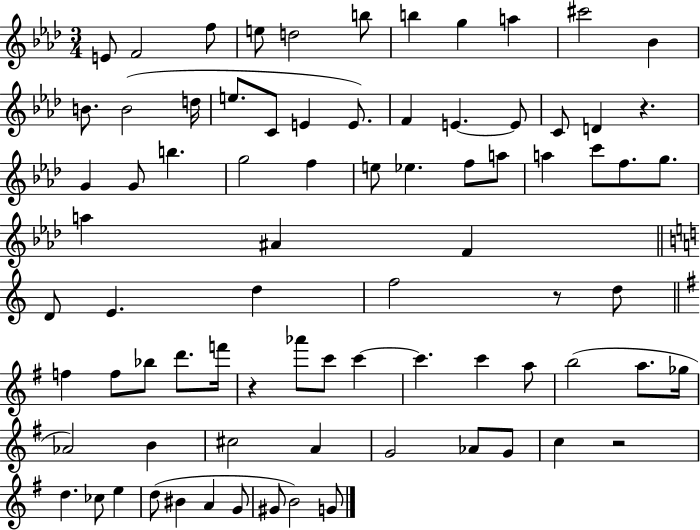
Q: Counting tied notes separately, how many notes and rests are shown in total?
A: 80